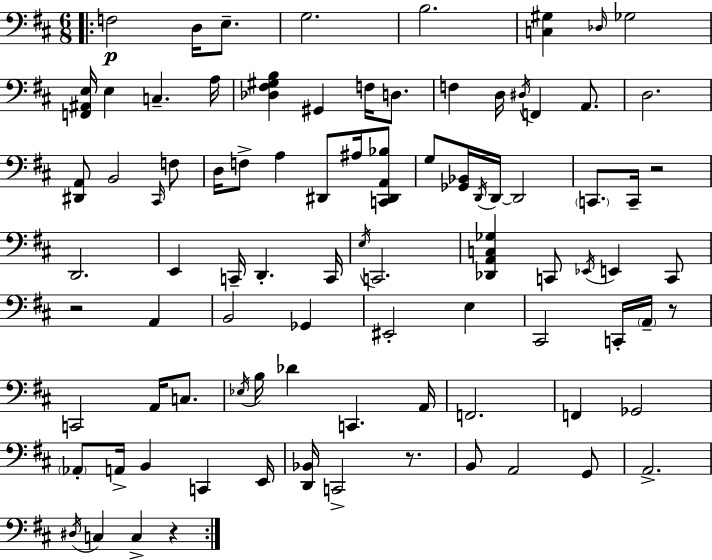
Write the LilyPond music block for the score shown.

{
  \clef bass
  \numericTimeSignature
  \time 6/8
  \key d \major
  \repeat volta 2 { \bar ".|:" f2\p d16 e8.-- | g2. | b2. | <c gis>4 \grace { des16 } ges2 | \break <f, ais, e>16 e4 c4.-- a16 | <des fis gis b>4 gis,4 f16 d8. | f4 d16 \acciaccatura { dis16 } f,4 a,8. | d2. | \break <dis, a,>8 b,2 \grace { cis,16 } f8 | d16 f8-> a4 dis,8 ais16 <c, dis, a, bes>8 | g8 <ges, bes,>16 \acciaccatura { d,16 } d,16~ d,2 | \parenthesize c,8. c,16-- r2 | \break d,2. | e,4 c,16-- d,4.-. c,16 | \acciaccatura { e16 } c,2. | <des, a, c ges>4 c,8 \acciaccatura { ees,16 } e,4 c,8 | \break r2 a,4 | b,2 ges,4 | eis,2-. e4 | cis,2 c,16-. \parenthesize a,16-- r8 | \break c,2 a,16 c8. | \acciaccatura { ees16 } b16 des'4 c,4. a,16 | f,2. | f,4 ges,2 | \break \parenthesize aes,8-. a,16-> b,4 c,4 e,16 | <d, bes,>16 c,2-> r8. | b,8 a,2 g,8 | a,2.-> | \break \acciaccatura { dis16 } c4 c4-> r4 | }
}